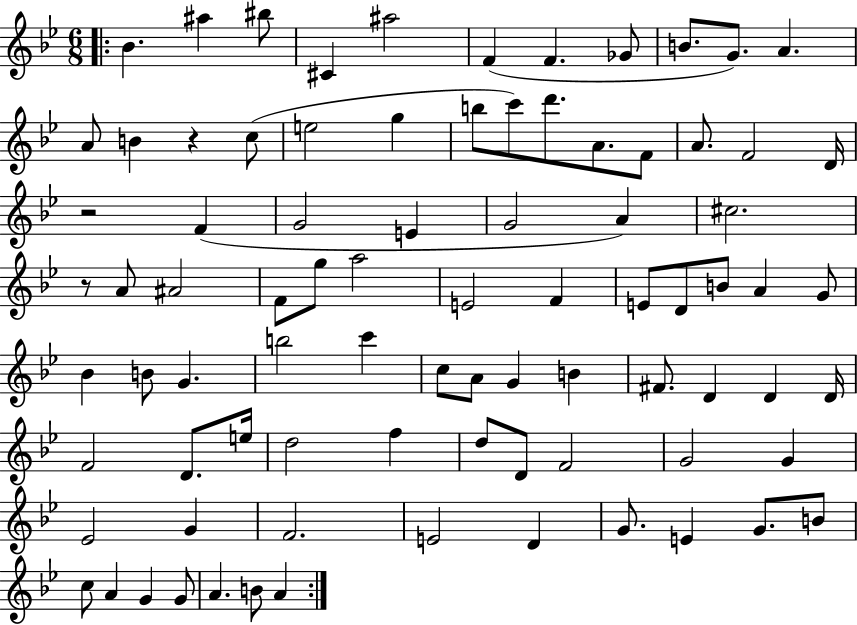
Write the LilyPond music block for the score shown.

{
  \clef treble
  \numericTimeSignature
  \time 6/8
  \key bes \major
  \repeat volta 2 { \bar ".|:" bes'4. ais''4 bis''8 | cis'4 ais''2 | f'4( f'4. ges'8 | b'8. g'8.) a'4. | \break a'8 b'4 r4 c''8( | e''2 g''4 | b''8 c'''8) d'''8. a'8. f'8 | a'8. f'2 d'16 | \break r2 f'4( | g'2 e'4 | g'2 a'4) | cis''2. | \break r8 a'8 ais'2 | f'8 g''8 a''2 | e'2 f'4 | e'8 d'8 b'8 a'4 g'8 | \break bes'4 b'8 g'4. | b''2 c'''4 | c''8 a'8 g'4 b'4 | fis'8. d'4 d'4 d'16 | \break f'2 d'8. e''16 | d''2 f''4 | d''8 d'8 f'2 | g'2 g'4 | \break ees'2 g'4 | f'2. | e'2 d'4 | g'8. e'4 g'8. b'8 | \break c''8 a'4 g'4 g'8 | a'4. b'8 a'4 | }
}